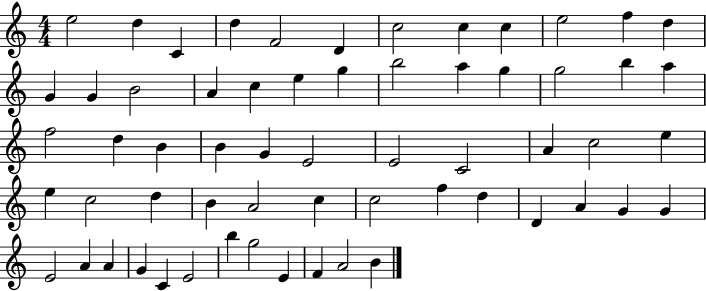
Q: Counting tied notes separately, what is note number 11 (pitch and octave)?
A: F5